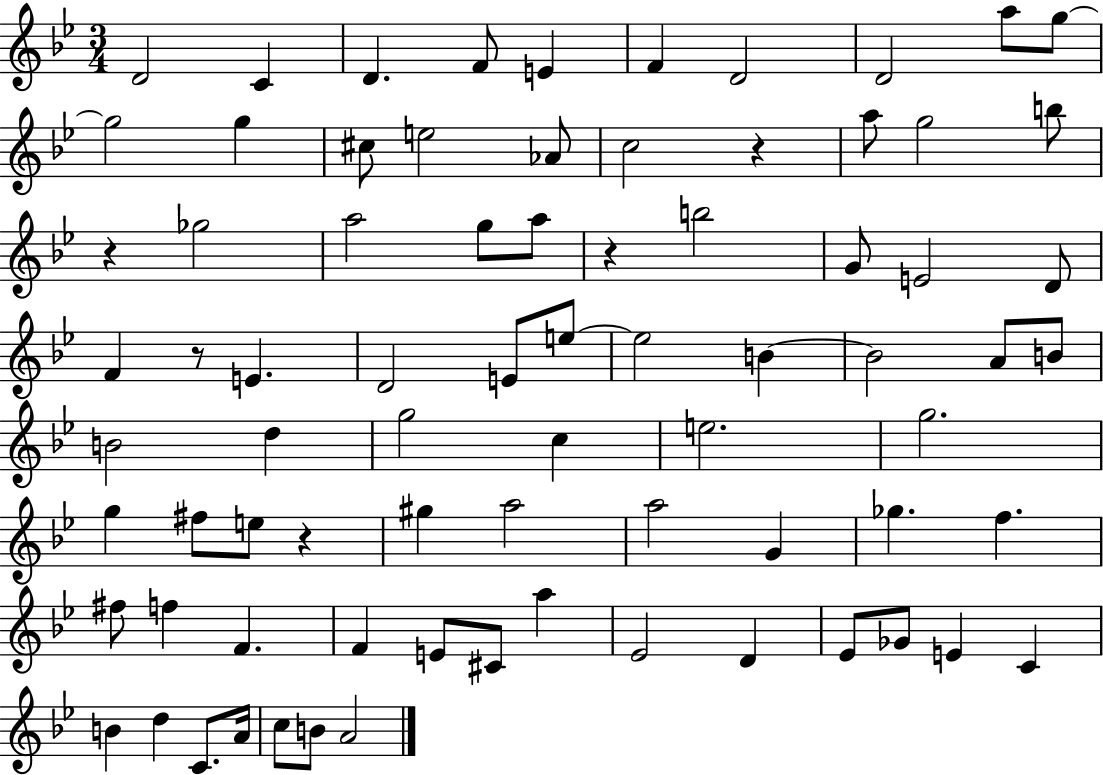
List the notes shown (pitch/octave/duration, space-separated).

D4/h C4/q D4/q. F4/e E4/q F4/q D4/h D4/h A5/e G5/e G5/h G5/q C#5/e E5/h Ab4/e C5/h R/q A5/e G5/h B5/e R/q Gb5/h A5/h G5/e A5/e R/q B5/h G4/e E4/h D4/e F4/q R/e E4/q. D4/h E4/e E5/e E5/h B4/q B4/h A4/e B4/e B4/h D5/q G5/h C5/q E5/h. G5/h. G5/q F#5/e E5/e R/q G#5/q A5/h A5/h G4/q Gb5/q. F5/q. F#5/e F5/q F4/q. F4/q E4/e C#4/e A5/q Eb4/h D4/q Eb4/e Gb4/e E4/q C4/q B4/q D5/q C4/e. A4/s C5/e B4/e A4/h